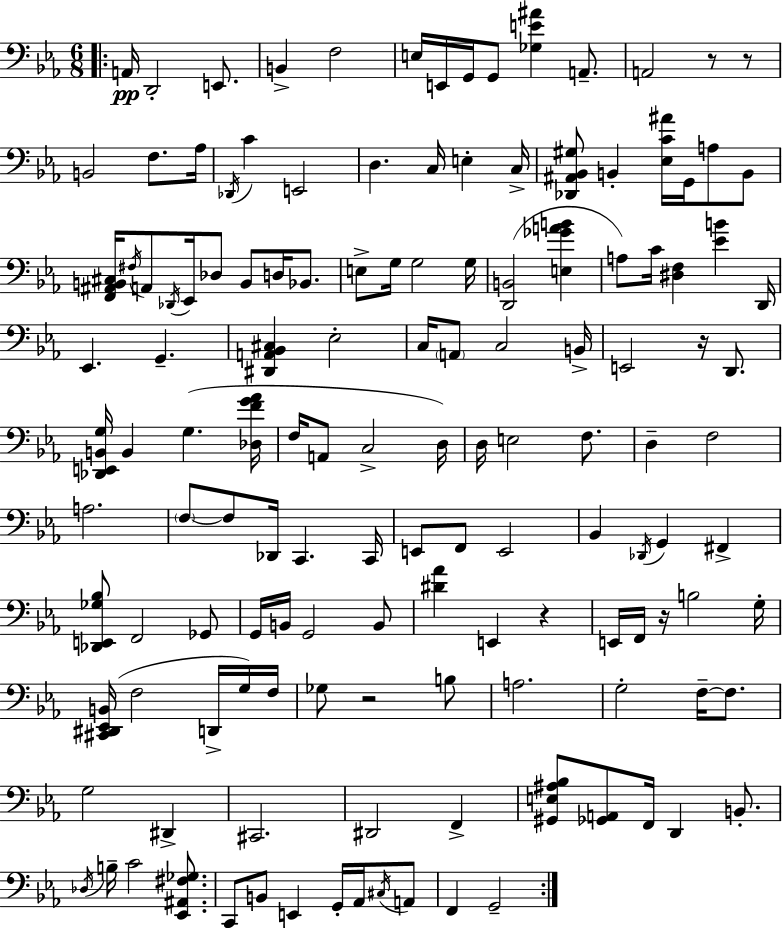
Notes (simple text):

A2/s D2/h E2/e. B2/q F3/h E3/s E2/s G2/s G2/e [Gb3,E4,A#4]/q A2/e. A2/h R/e R/e B2/h F3/e. Ab3/s {Db2/s} C4/q E2/h D3/q. C3/s E3/q C3/s [Db2,A#2,Bb2,G#3]/e B2/q [Eb3,C4,A#4]/s G2/s A3/e B2/e [F2,A#2,B2,C#3]/s {F#3/s} A2/e {Db2/s} Eb2/s Db3/e B2/e D3/s Bb2/e. E3/e G3/s G3/h G3/s [D2,B2]/h [E3,Gb4,A4,B4]/q A3/e C4/s [D#3,F3]/q [Eb4,B4]/q D2/s Eb2/q. G2/q. [D#2,A2,Bb2,C#3]/q Eb3/h C3/s A2/e C3/h B2/s E2/h R/s D2/e. [Db2,E2,B2,G3]/s B2/q G3/q. [Db3,F4,G4,Ab4]/s F3/s A2/e C3/h D3/s D3/s E3/h F3/e. D3/q F3/h A3/h. F3/e F3/e Db2/s C2/q. C2/s E2/e F2/e E2/h Bb2/q {Db2/s} G2/q F#2/q [Db2,E2,Gb3,Bb3]/e F2/h Gb2/e G2/s B2/s G2/h B2/e [D#4,Ab4]/q E2/q R/q E2/s F2/s R/s B3/h G3/s [C#2,D#2,Eb2,B2]/s F3/h D2/s G3/s F3/s Gb3/e R/h B3/e A3/h. G3/h F3/s F3/e. G3/h D#2/q C#2/h. D#2/h F2/q [G#2,E3,A#3,Bb3]/e [Gb2,A2]/e F2/s D2/q B2/e. {Db3/s} B3/s C4/h [Eb2,A#2,F#3,Gb3]/e. C2/e B2/e E2/q G2/s Ab2/s {C#3/s} A2/e F2/q G2/h